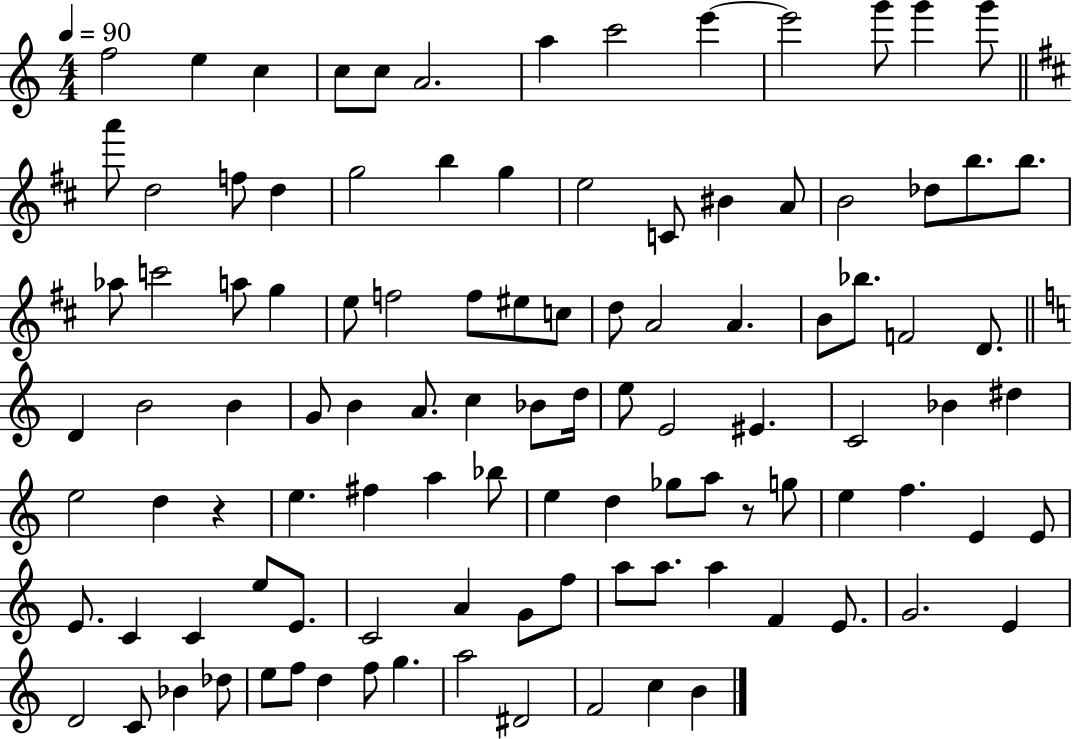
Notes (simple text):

F5/h E5/q C5/q C5/e C5/e A4/h. A5/q C6/h E6/q E6/h G6/e G6/q G6/e A6/e D5/h F5/e D5/q G5/h B5/q G5/q E5/h C4/e B#4/q A4/e B4/h Db5/e B5/e. B5/e. Ab5/e C6/h A5/e G5/q E5/e F5/h F5/e E#5/e C5/e D5/e A4/h A4/q. B4/e Bb5/e. F4/h D4/e. D4/q B4/h B4/q G4/e B4/q A4/e. C5/q Bb4/e D5/s E5/e E4/h E#4/q. C4/h Bb4/q D#5/q E5/h D5/q R/q E5/q. F#5/q A5/q Bb5/e E5/q D5/q Gb5/e A5/e R/e G5/e E5/q F5/q. E4/q E4/e E4/e. C4/q C4/q E5/e E4/e. C4/h A4/q G4/e F5/e A5/e A5/e. A5/q F4/q E4/e. G4/h. E4/q D4/h C4/e Bb4/q Db5/e E5/e F5/e D5/q F5/e G5/q. A5/h D#4/h F4/h C5/q B4/q